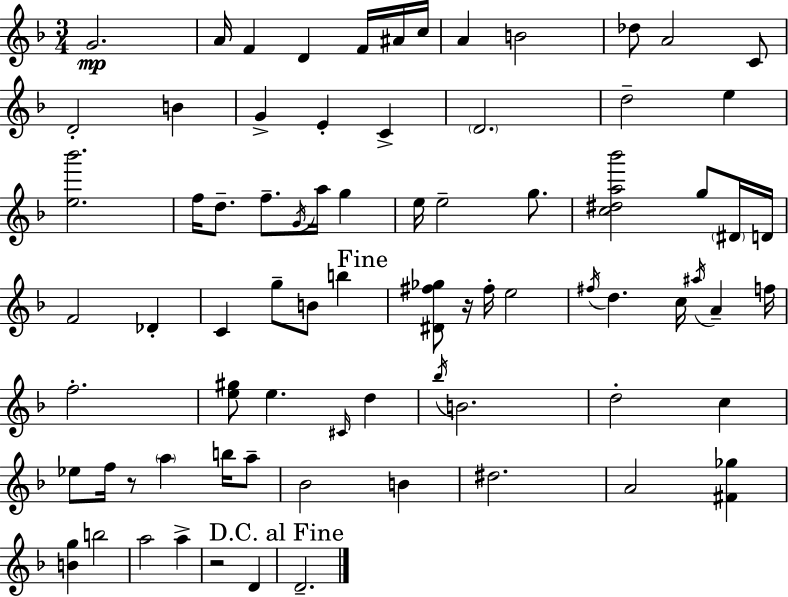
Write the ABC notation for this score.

X:1
T:
M:3/4
L:1/8
K:Dm
!mp!G6 | A/2 F2 D2 F/2 ^A/2 c/2 | A2 =B4 | _d A4 C |
.D4 =B2 | !accent!G2 .E2 !accent!C2 | D6 | !tenuto!d4 e2 |
[eb']6 | f/2 !tenuto!d3/2 !tenuto!f3/2 {/G/2} a/2 g2 | e/2 !tenuto!e4 g3/2 | [c^dab']4 g ^D/2 =D/2 |
F4 ._D2 | C2 !tenuto!g =B =b2 "^Fine"| [^D^f_g] z/2 .^f/2 e4 | {/^f/2} d3 c/2 {/^a/2} !tenuto!=A2 =f/2 |
.f6 | [e^g] e3 {^C/2} d2 | {/b/2} =B6 | .d4 c2 |
_e f/2 z a2 =b/2 !tenuto!a | B4 =B2 | ^d6 | A4 [^F_g]2 |
[=Bg]2 =b4 | a4 !accent!a2 | z4 D2 | !tenuto!D6 "^D.C. al Fine"|]